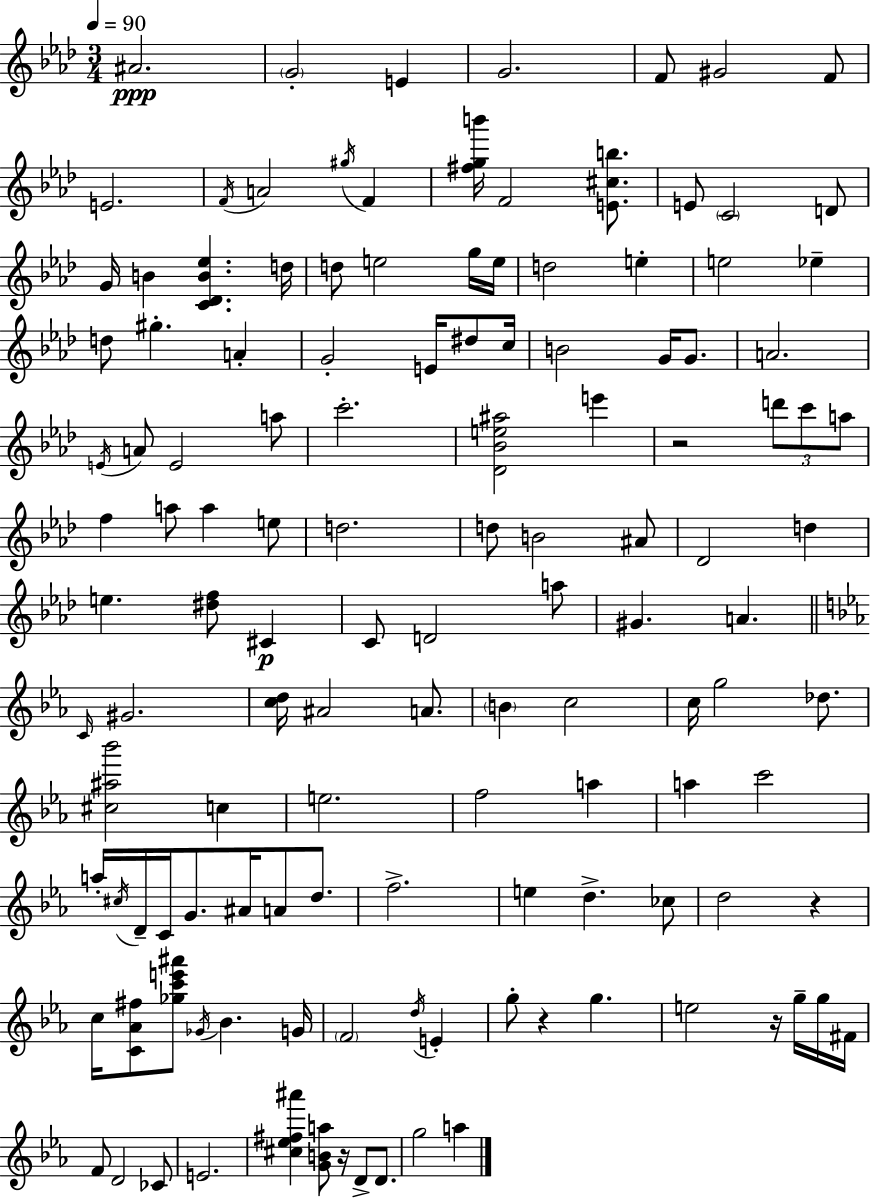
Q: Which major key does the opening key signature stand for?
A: Ab major